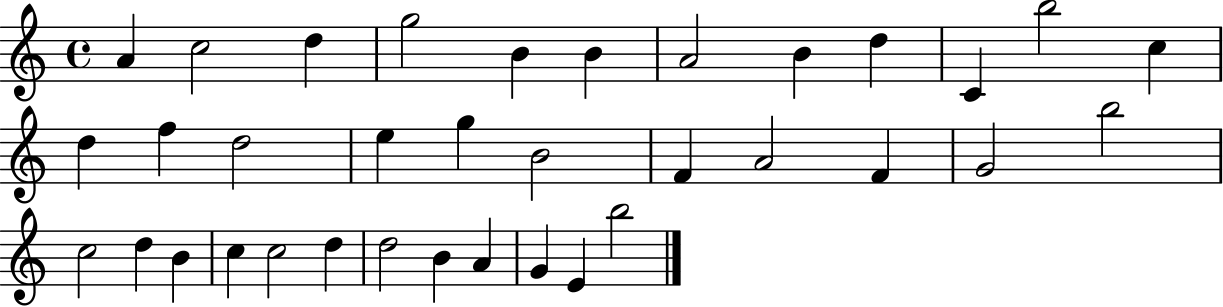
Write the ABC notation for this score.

X:1
T:
M:C
L:1/8
K:C
A2 c4 d2 | g4 B2 B2 | A4 B2 d2 | C2 b4 c2 |
d2 f2 d4 | e2 g2 B4 | F2 A4 F2 | G4 b4 |
c4 d2 B2 | c2 c4 d2 | d4 B2 A2 | G2 E2 b4 |]